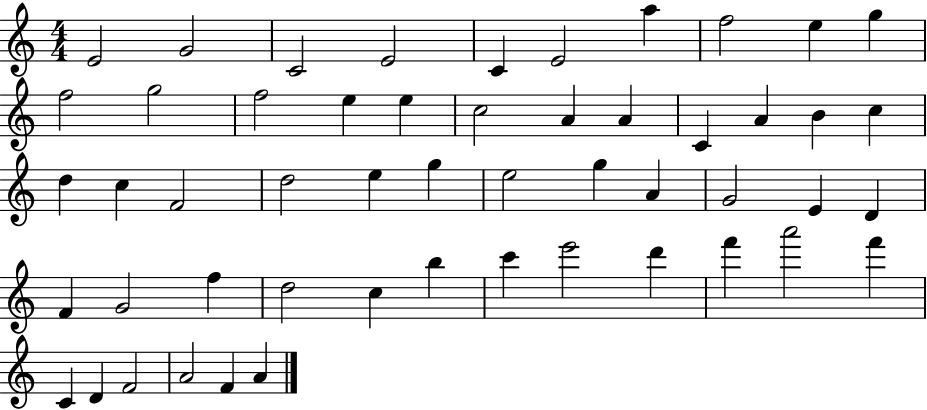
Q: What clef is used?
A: treble